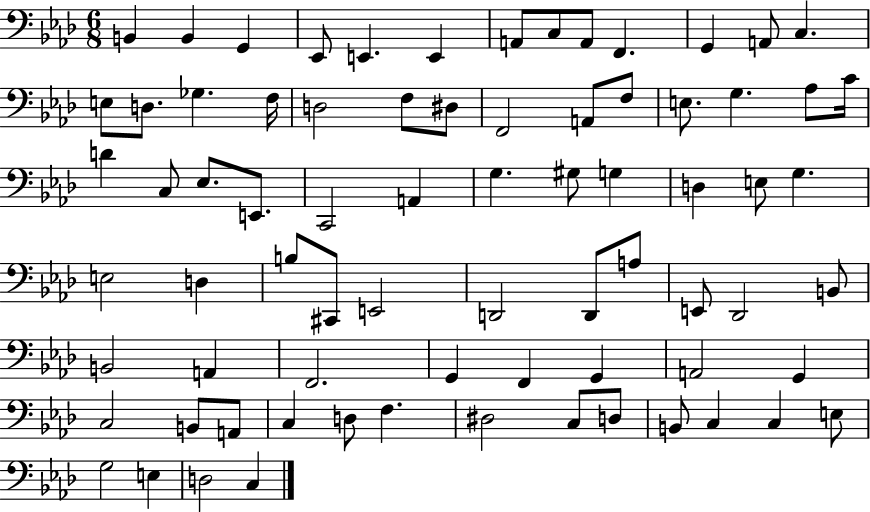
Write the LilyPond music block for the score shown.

{
  \clef bass
  \numericTimeSignature
  \time 6/8
  \key aes \major
  b,4 b,4 g,4 | ees,8 e,4. e,4 | a,8 c8 a,8 f,4. | g,4 a,8 c4. | \break e8 d8. ges4. f16 | d2 f8 dis8 | f,2 a,8 f8 | e8. g4. aes8 c'16 | \break d'4 c8 ees8. e,8. | c,2 a,4 | g4. gis8 g4 | d4 e8 g4. | \break e2 d4 | b8 cis,8 e,2 | d,2 d,8 a8 | e,8 des,2 b,8 | \break b,2 a,4 | f,2. | g,4 f,4 g,4 | a,2 g,4 | \break c2 b,8 a,8 | c4 d8 f4. | dis2 c8 d8 | b,8 c4 c4 e8 | \break g2 e4 | d2 c4 | \bar "|."
}